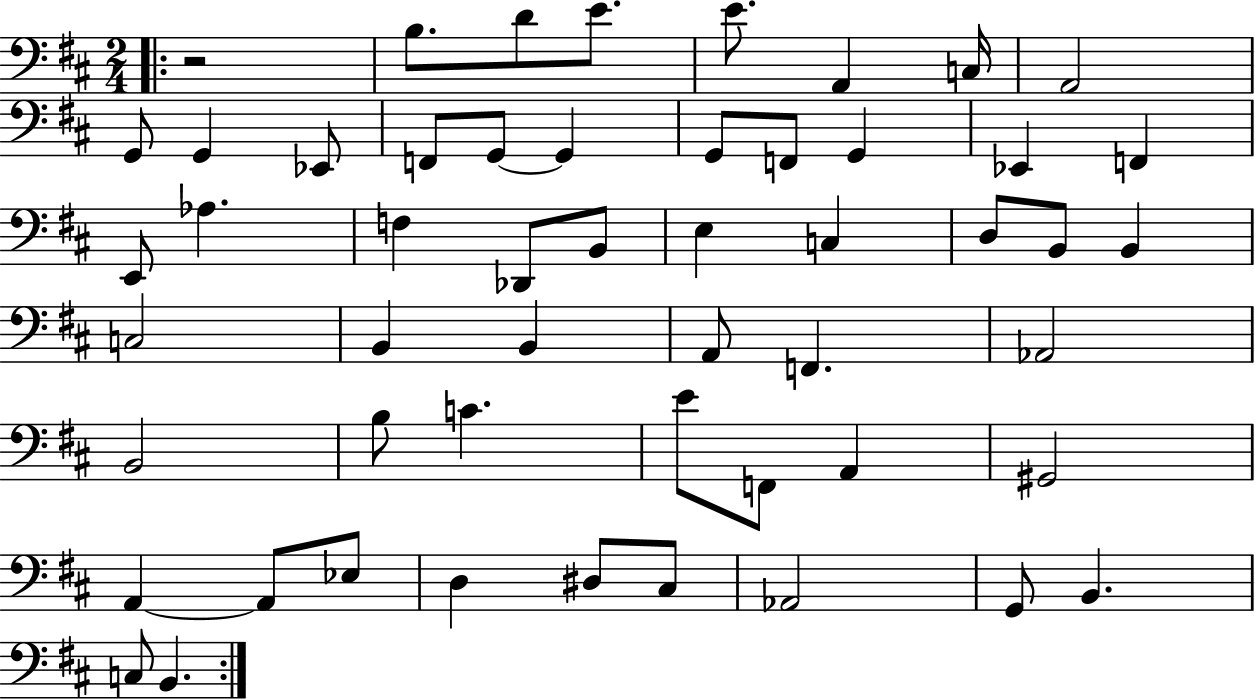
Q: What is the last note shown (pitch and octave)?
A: B2